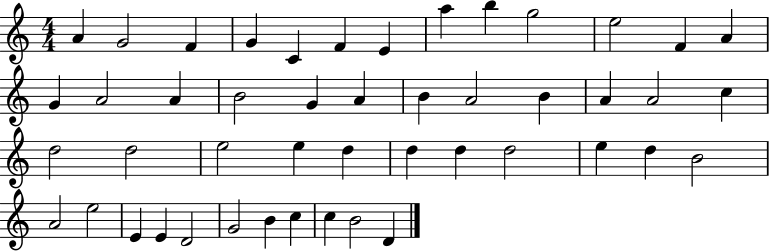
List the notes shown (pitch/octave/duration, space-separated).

A4/q G4/h F4/q G4/q C4/q F4/q E4/q A5/q B5/q G5/h E5/h F4/q A4/q G4/q A4/h A4/q B4/h G4/q A4/q B4/q A4/h B4/q A4/q A4/h C5/q D5/h D5/h E5/h E5/q D5/q D5/q D5/q D5/h E5/q D5/q B4/h A4/h E5/h E4/q E4/q D4/h G4/h B4/q C5/q C5/q B4/h D4/q